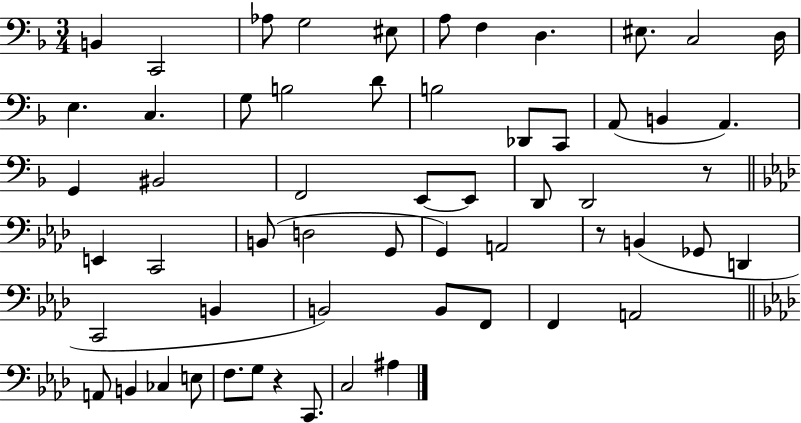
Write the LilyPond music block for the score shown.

{
  \clef bass
  \numericTimeSignature
  \time 3/4
  \key f \major
  b,4 c,2 | aes8 g2 eis8 | a8 f4 d4. | eis8. c2 d16 | \break e4. c4. | g8 b2 d'8 | b2 des,8 c,8 | a,8( b,4 a,4.) | \break g,4 bis,2 | f,2 e,8~ e,8 | d,8 d,2 r8 | \bar "||" \break \key aes \major e,4 c,2 | b,8( d2 g,8 | g,4) a,2 | r8 b,4( ges,8 d,4 | \break c,2 b,4 | b,2) b,8 f,8 | f,4 a,2 | \bar "||" \break \key f \minor a,8 b,4 ces4 e8 | f8. g8 r4 c,8. | c2 ais4 | \bar "|."
}